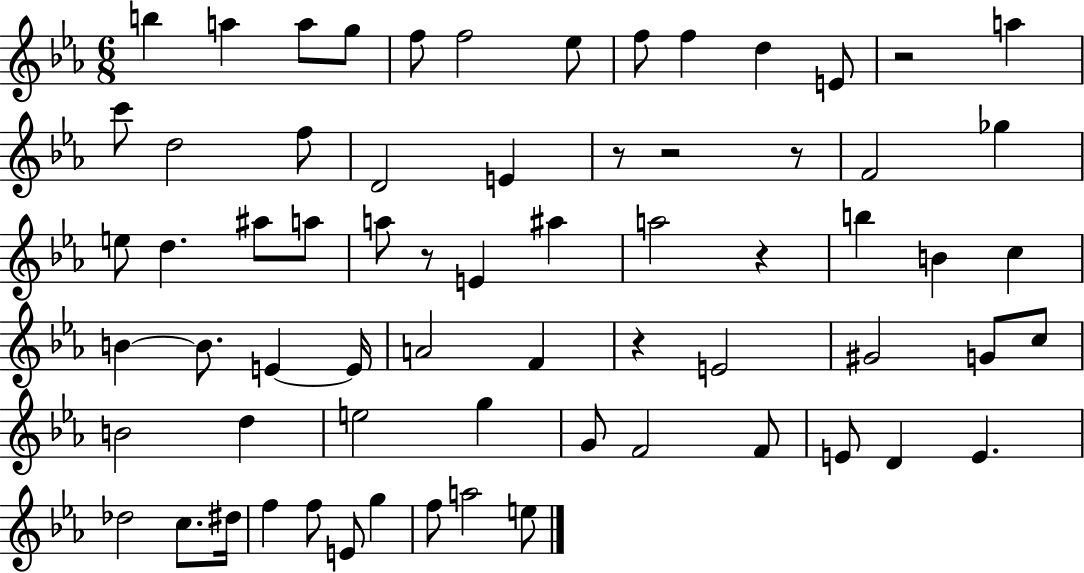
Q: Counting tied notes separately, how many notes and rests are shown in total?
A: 67